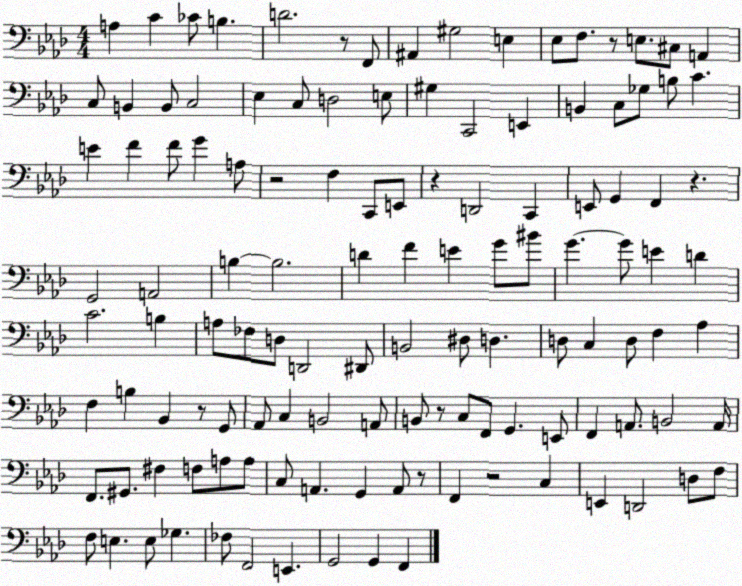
X:1
T:
M:4/4
L:1/8
K:Ab clef=bass
=A,2 C2 _C =B,3 | =D6 z F,, | ^A,,2 ^G,4 =E,2 | E, F,3/2 z =E,3/2 ^C, =A,,2 |
C, =B,,2 =B,, C,4 | E,2 C, =D,4 =E, | ^G,2 C,,4 =E,,2 | =B,,2 C, _G, =B, C3 |
=E2 F2 F G2 =A, | z4 F,2 C,, =E,, | z2 =D,,4 C,,2 | =E,, G,,2 F,,2 z3 |
G,,4 =A,,4 | =B,2- =B,6 | =D2 F2 =E2 G ^B | G3- G =E2 =D2 |
C6 =B,2 | =A, _F, =D, =D,,4 ^D,, | =B,,4 ^D, =D,3 | =D, C,2 =D, F,2 A,2 |
F,2 =B,2 _B,,2 z G,, | A,, C,2 =B,,4 =A,, | =B,, z C, F,, G,,3 =E,, | F,,2 =A,,3/2 =B,,4 =A,,/2 |
F,,3/2 ^G,,3/2 ^F,2 =F, =A, =A, | C, =A,,3 G,,2 =A,, z | F,,2 z4 C,2 | =E,,2 =D,,4 =D, F, |
F, =E,3 =E, _G,3 | _F, =F,,4 =E,,3 | G,,4 G,,2 F,,2 |]